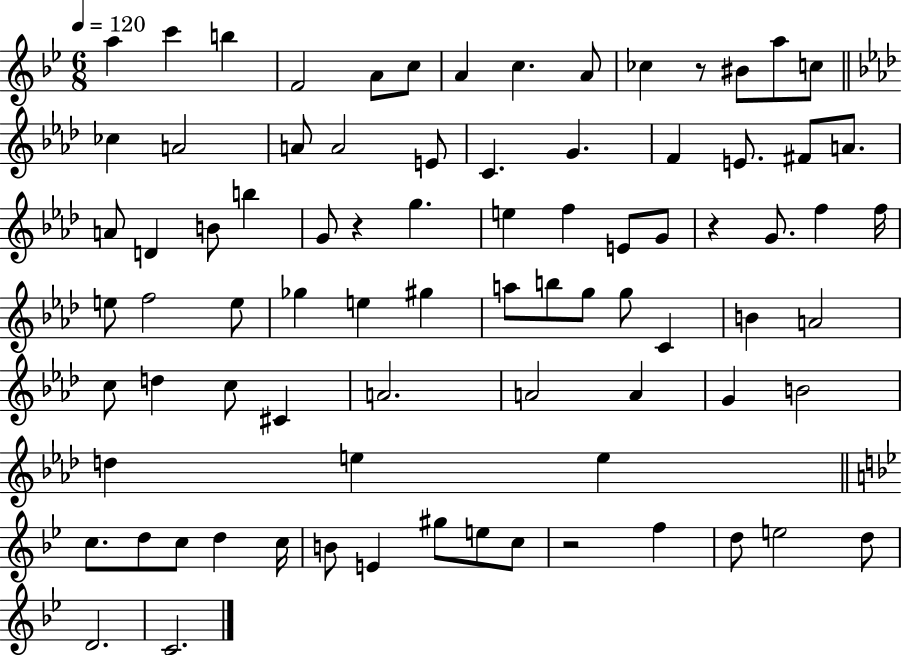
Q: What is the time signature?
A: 6/8